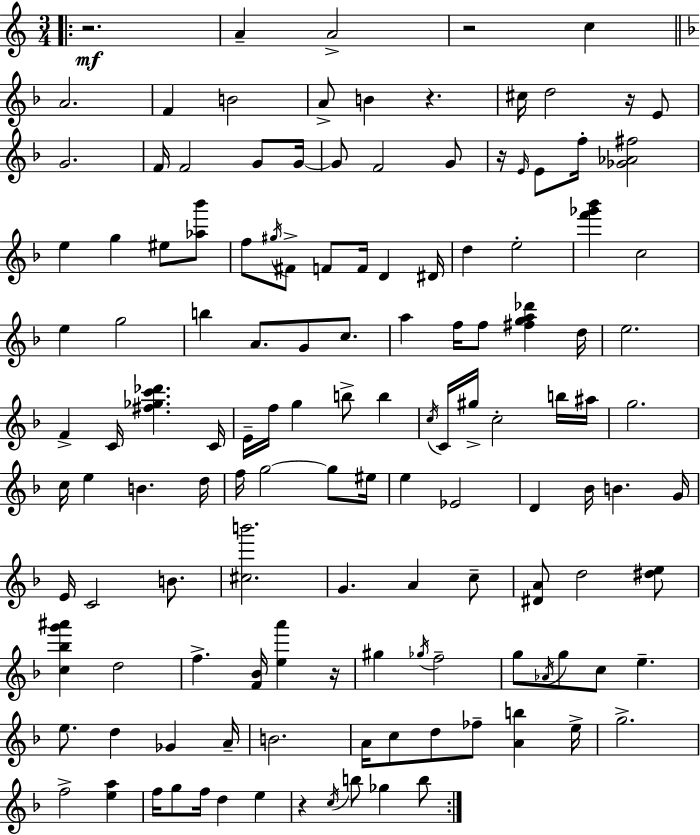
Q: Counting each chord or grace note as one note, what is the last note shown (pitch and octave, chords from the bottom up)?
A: B5